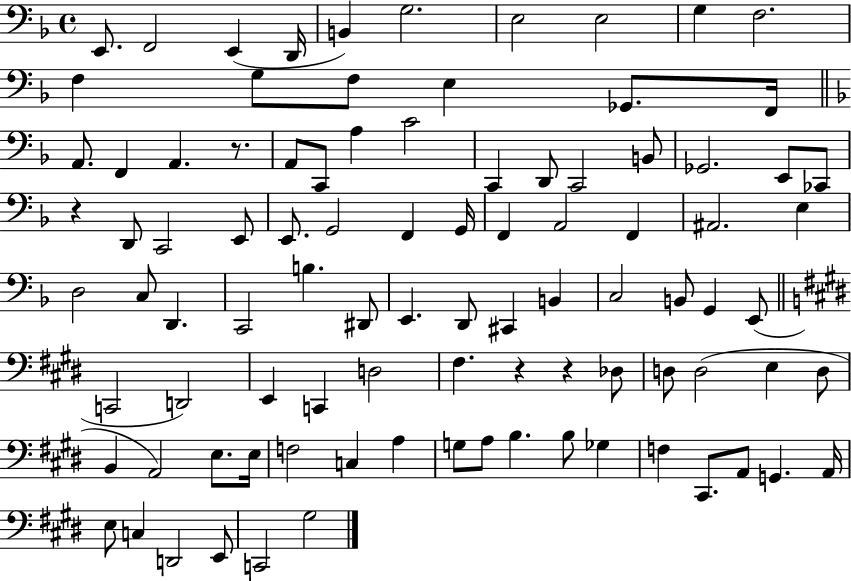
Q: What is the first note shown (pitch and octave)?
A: E2